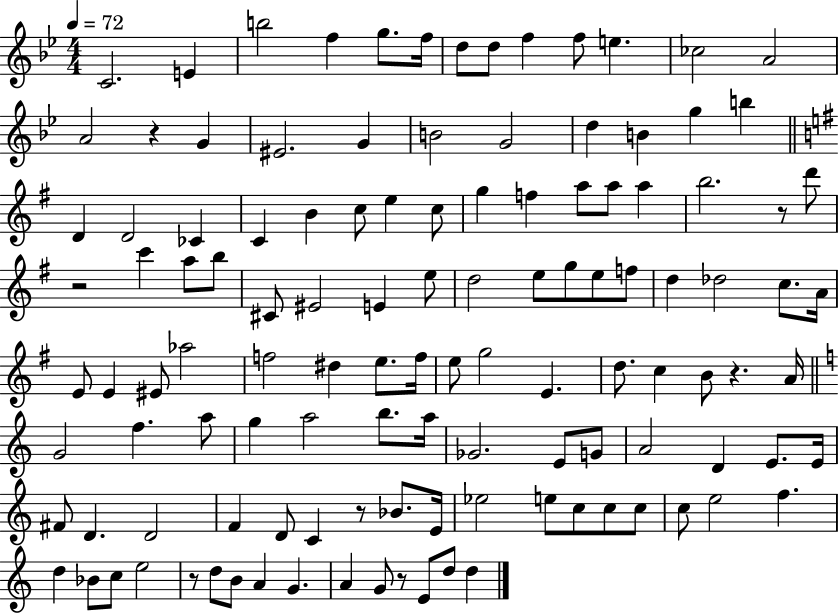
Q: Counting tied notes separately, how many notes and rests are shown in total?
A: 119